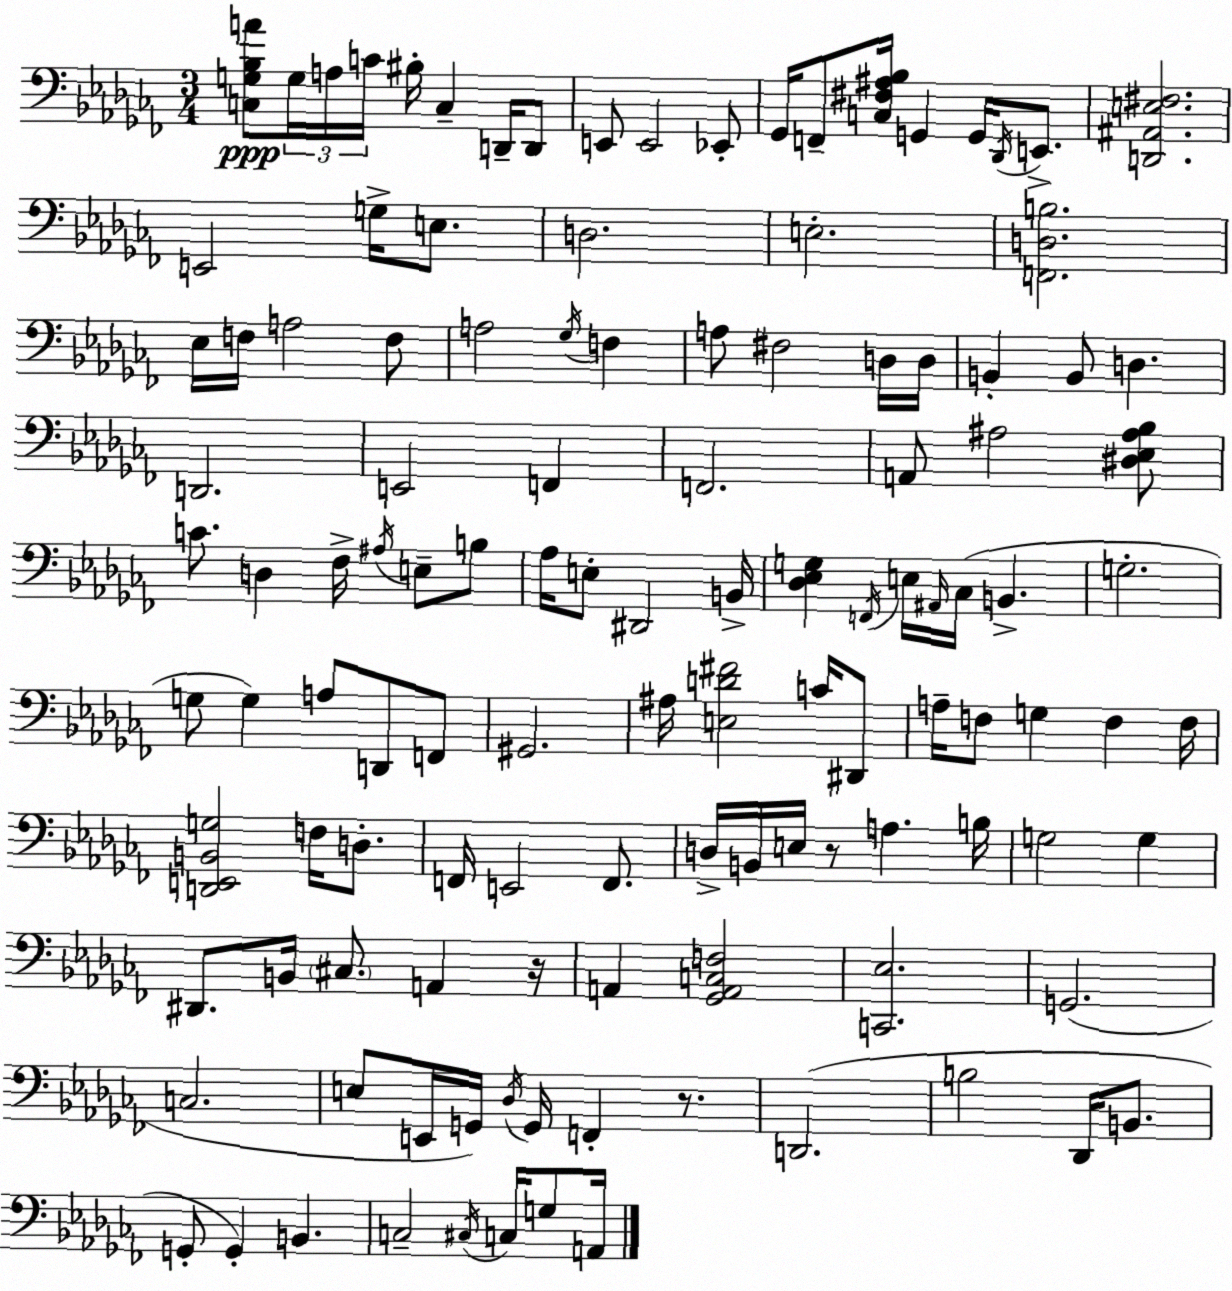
X:1
T:
M:3/4
L:1/8
K:Abm clef=bass
!ppp![=C,=G,B,=A] (3=G,/2 =A,/2 =C/2 .^B,/2 !tenuto!=C,2 !tenuto!=D,,/2 =D,, | =E,, =E,,4 ._E,, | G,,/2 !tenuto!=F,, [=C,^F,^A,B,]/2 =G,,2 =G,,/2 {/D,,/2} !accent!=E,,3/2 | [=D,,^A,,=E,^F,]6 |
=E,,4 !accent!=G,/2 =E,3/2 | =D,6 | .=E,6 | [=F,,=D,=B,]6 |
E,/2 =F,/2 =A,4 =F, | =A,4 {/G,/2} =F,2 | =A, ^F,4 =D,/2 =D,/2 | .=B,,2 =B,, =D,3 |
=D,,6 | =E,,4 =F,,2 | =F,,6 | =A,, ^A,4 [^D,E,^A,B,] |
=C3/2 =D,2 !accent!F,/2 {/^A,/2} !tenuto!=E, =B, | A,/2 .=E, ^D,,4 !accent!=B,,/2 | [D,E,=G,]2 {/=F,,/2} =E,/2 {^A,,/2} (C,/2 !accent!=B,,3 | .=G,6 |
=G, =G,2) =A, =D,, =F,, | ^G,,6 | ^A,/2 [=E,=D^F]4 =C/2 ^D,, | !tenuto!=A,/2 =F, =G,2 =F,2 =F,/2 |
[=D,,=E,,=B,,=G,]4 =F,/2 .=D,3/2 | =F,,/2 =E,,4 =F,,3/2 | !accent!=D,/2 =B,,/2 =E,/2 z =A,3 =B,/2 | =G,4 =G,2 |
^D,,3/2 =B,,/2 ^C,3/2 =A,,2 z/2 | =A,,2 [G,,=A,,=C,=F,]4 | [=C,,E,]6 | (=G,,6 |
=C,6 | =E, =E,,/2 =G,,/2) {/D,/2} =G,,/2 .=F,,2 z3/2 | (=D,,6 | =B,4 D,,/2 =B,,3/2 |
.=G,, .=G,,2) =B,,3 | !tenuto!=C,4 {/^C,/2} =C,/2 =G, =A,,/2 |]